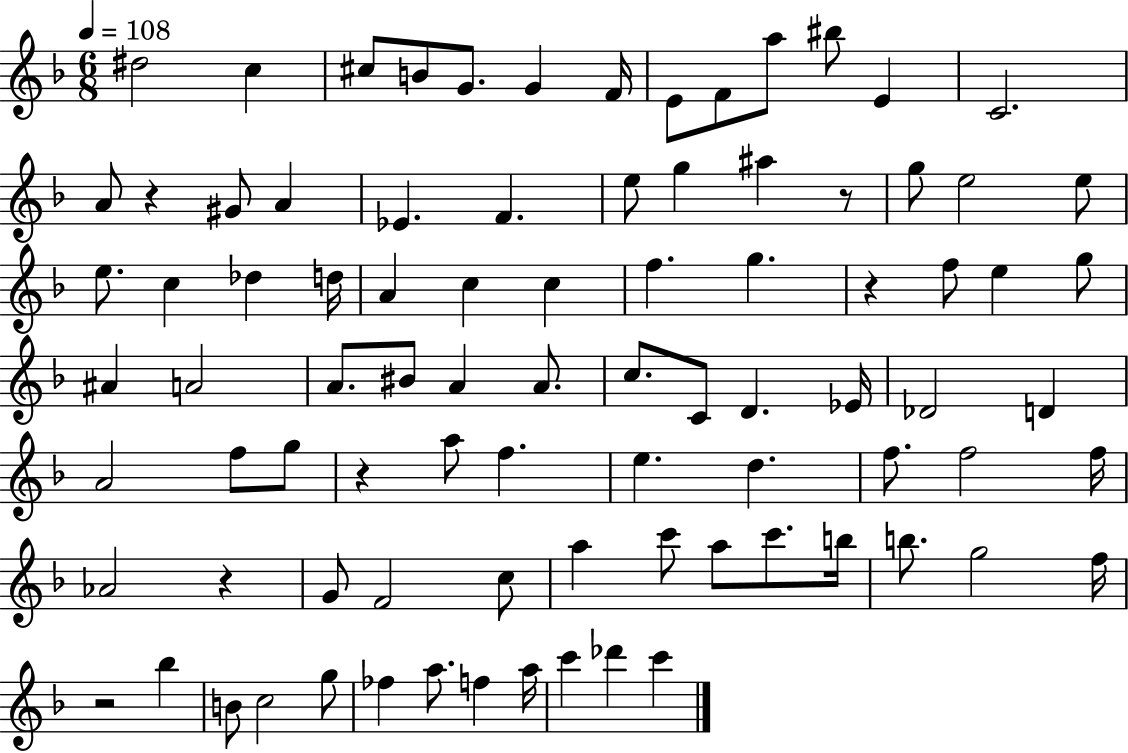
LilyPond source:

{
  \clef treble
  \numericTimeSignature
  \time 6/8
  \key f \major
  \tempo 4 = 108
  dis''2 c''4 | cis''8 b'8 g'8. g'4 f'16 | e'8 f'8 a''8 bis''8 e'4 | c'2. | \break a'8 r4 gis'8 a'4 | ees'4. f'4. | e''8 g''4 ais''4 r8 | g''8 e''2 e''8 | \break e''8. c''4 des''4 d''16 | a'4 c''4 c''4 | f''4. g''4. | r4 f''8 e''4 g''8 | \break ais'4 a'2 | a'8. bis'8 a'4 a'8. | c''8. c'8 d'4. ees'16 | des'2 d'4 | \break a'2 f''8 g''8 | r4 a''8 f''4. | e''4. d''4. | f''8. f''2 f''16 | \break aes'2 r4 | g'8 f'2 c''8 | a''4 c'''8 a''8 c'''8. b''16 | b''8. g''2 f''16 | \break r2 bes''4 | b'8 c''2 g''8 | fes''4 a''8. f''4 a''16 | c'''4 des'''4 c'''4 | \break \bar "|."
}